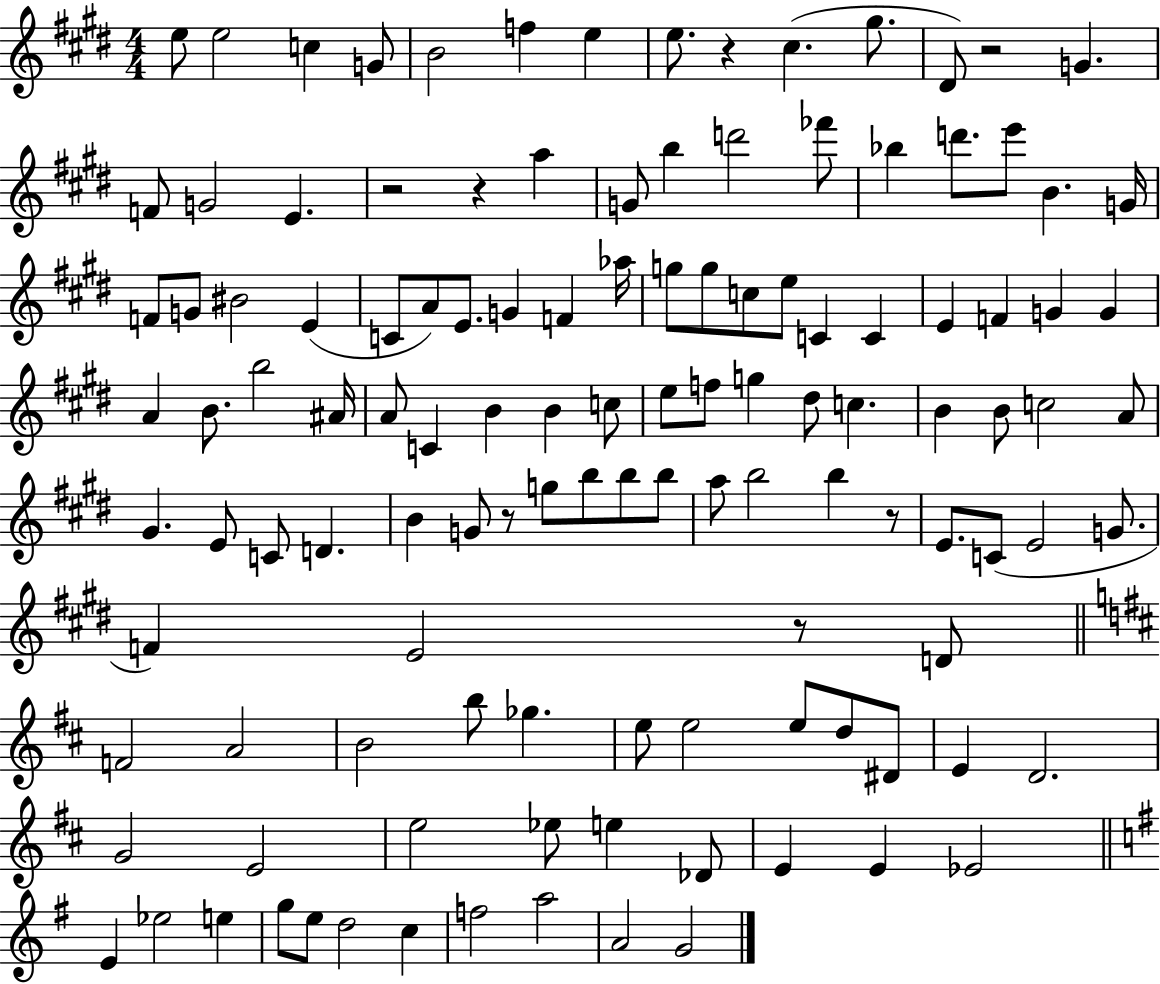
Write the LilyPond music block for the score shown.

{
  \clef treble
  \numericTimeSignature
  \time 4/4
  \key e \major
  e''8 e''2 c''4 g'8 | b'2 f''4 e''4 | e''8. r4 cis''4.( gis''8. | dis'8) r2 g'4. | \break f'8 g'2 e'4. | r2 r4 a''4 | g'8 b''4 d'''2 fes'''8 | bes''4 d'''8. e'''8 b'4. g'16 | \break f'8 g'8 bis'2 e'4( | c'8 a'8) e'8. g'4 f'4 aes''16 | g''8 g''8 c''8 e''8 c'4 c'4 | e'4 f'4 g'4 g'4 | \break a'4 b'8. b''2 ais'16 | a'8 c'4 b'4 b'4 c''8 | e''8 f''8 g''4 dis''8 c''4. | b'4 b'8 c''2 a'8 | \break gis'4. e'8 c'8 d'4. | b'4 g'8 r8 g''8 b''8 b''8 b''8 | a''8 b''2 b''4 r8 | e'8. c'8( e'2 g'8. | \break f'4) e'2 r8 d'8 | \bar "||" \break \key d \major f'2 a'2 | b'2 b''8 ges''4. | e''8 e''2 e''8 d''8 dis'8 | e'4 d'2. | \break g'2 e'2 | e''2 ees''8 e''4 des'8 | e'4 e'4 ees'2 | \bar "||" \break \key e \minor e'4 ees''2 e''4 | g''8 e''8 d''2 c''4 | f''2 a''2 | a'2 g'2 | \break \bar "|."
}